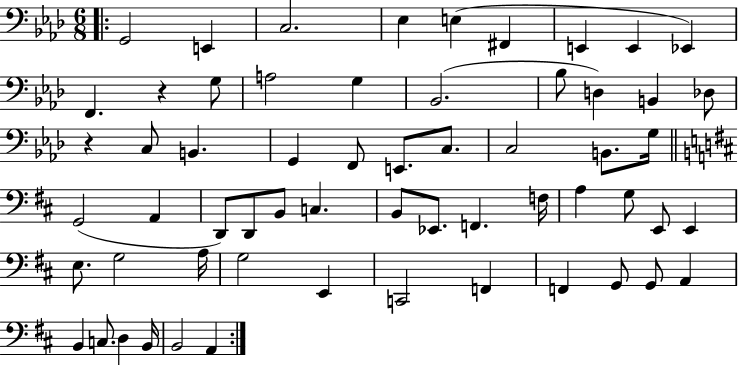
{
  \clef bass
  \numericTimeSignature
  \time 6/8
  \key aes \major
  \repeat volta 2 { \bar ".|:" g,2 e,4 | c2. | ees4 e4( fis,4 | e,4 e,4 ees,4) | \break f,4. r4 g8 | a2 g4 | bes,2.( | bes8 d4) b,4 des8 | \break r4 c8 b,4. | g,4 f,8 e,8. c8. | c2 b,8. g16 | \bar "||" \break \key d \major g,2( a,4 | d,8) d,8 b,8 c4. | b,8 ees,8. f,4. f16 | a4 g8 e,8 e,4 | \break e8. g2 a16 | g2 e,4 | c,2 f,4 | f,4 g,8 g,8 a,4 | \break b,4 c8. d4 b,16 | b,2 a,4 | }
}